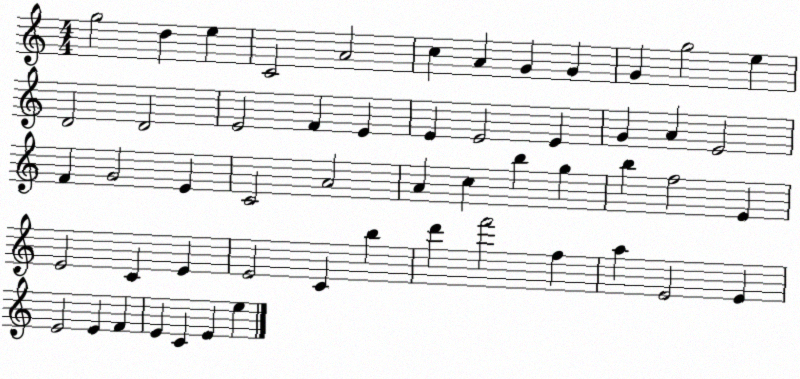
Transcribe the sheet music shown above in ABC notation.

X:1
T:
M:4/4
L:1/8
K:C
g4 d2 e2 | C4 A4 | c2 A2 G2 G2 | G2 g4 e2 |
D4 D4 | E4 F2 E2 | E2 E4 E2 | G2 A2 E4 |
F2 G4 E2 | C4 A4 | A2 c2 b2 g2 | b2 f4 E2 |
E4 C2 E2 | E4 C2 b2 | d'2 f'4 f2 | a2 E4 E2 |
E4 E2 F2 | E2 C2 E2 e2 |]